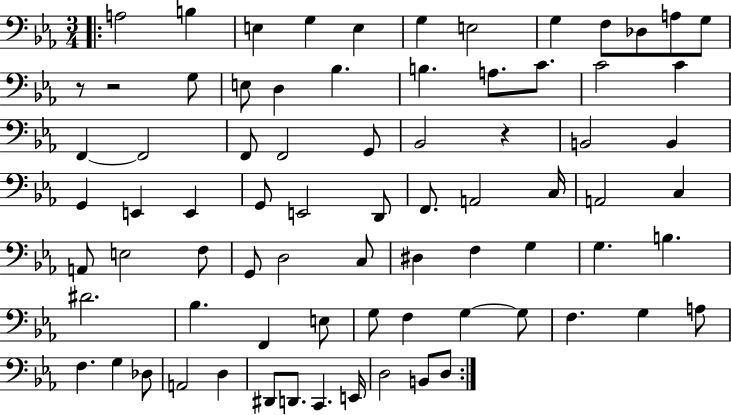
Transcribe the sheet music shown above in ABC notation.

X:1
T:
M:3/4
L:1/8
K:Eb clef=bass
|: =A,4 =B,2 | =E,2 G,2 =E,2 | G,2 =E,4 | G,2 F, _D, =A, G, |
z z4 G, | =E, D,2 B,3 | =B,3 =A,3/2 C3/2 | C4 C2 |
F,,2- F,,4 | F,, F,,4 G,, | B,,4 z2 | =B,,4 =B,,2 |
G,,2 =E,,2 =E,,2 | G,, =E,,4 D,, | F,,3/2 =A,,4 C,/2 | =A,,4 C,2 |
=A,, =E,4 F, | G,, D,4 C, | ^D,2 F,2 G,2 | G,3 =B,3 |
^D6 | B,3 F,,2 =E, | G, F,2 G,2- G, | F,3 G,2 =A, |
F,3 G,2 _D, | =A,,4 D,2 | ^D,, =D,,3/2 C,,3 =E,,/2 | D,4 =B,, D, :|